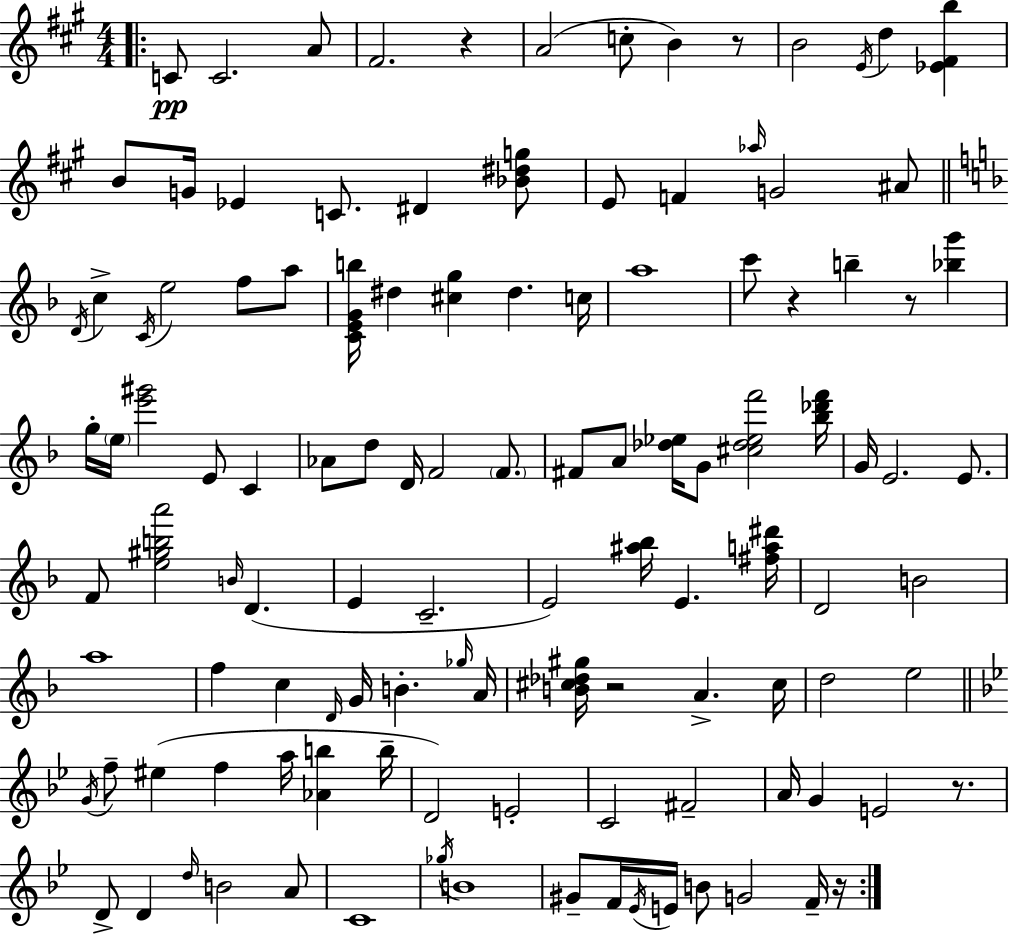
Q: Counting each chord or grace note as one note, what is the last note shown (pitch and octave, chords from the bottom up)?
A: F4